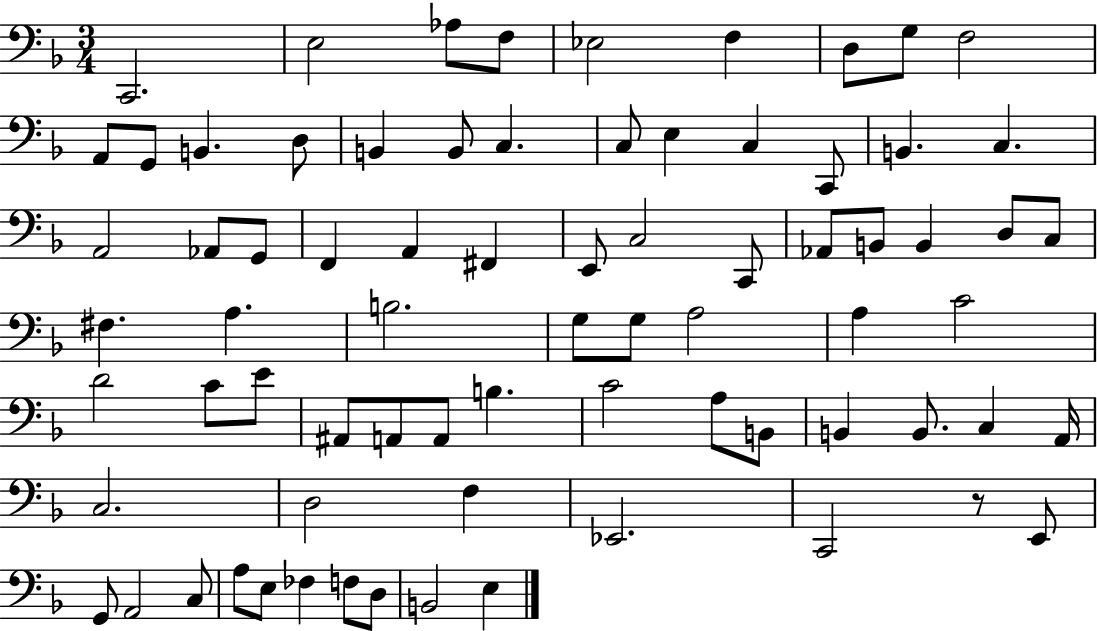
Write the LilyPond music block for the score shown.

{
  \clef bass
  \numericTimeSignature
  \time 3/4
  \key f \major
  c,2. | e2 aes8 f8 | ees2 f4 | d8 g8 f2 | \break a,8 g,8 b,4. d8 | b,4 b,8 c4. | c8 e4 c4 c,8 | b,4. c4. | \break a,2 aes,8 g,8 | f,4 a,4 fis,4 | e,8 c2 c,8 | aes,8 b,8 b,4 d8 c8 | \break fis4. a4. | b2. | g8 g8 a2 | a4 c'2 | \break d'2 c'8 e'8 | ais,8 a,8 a,8 b4. | c'2 a8 b,8 | b,4 b,8. c4 a,16 | \break c2. | d2 f4 | ees,2. | c,2 r8 e,8 | \break g,8 a,2 c8 | a8 e8 fes4 f8 d8 | b,2 e4 | \bar "|."
}